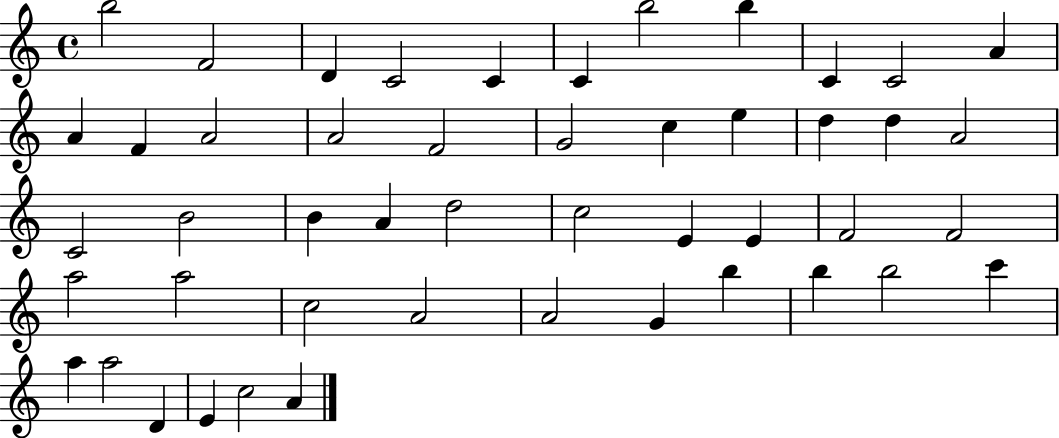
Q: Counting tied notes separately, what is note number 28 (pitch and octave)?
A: C5